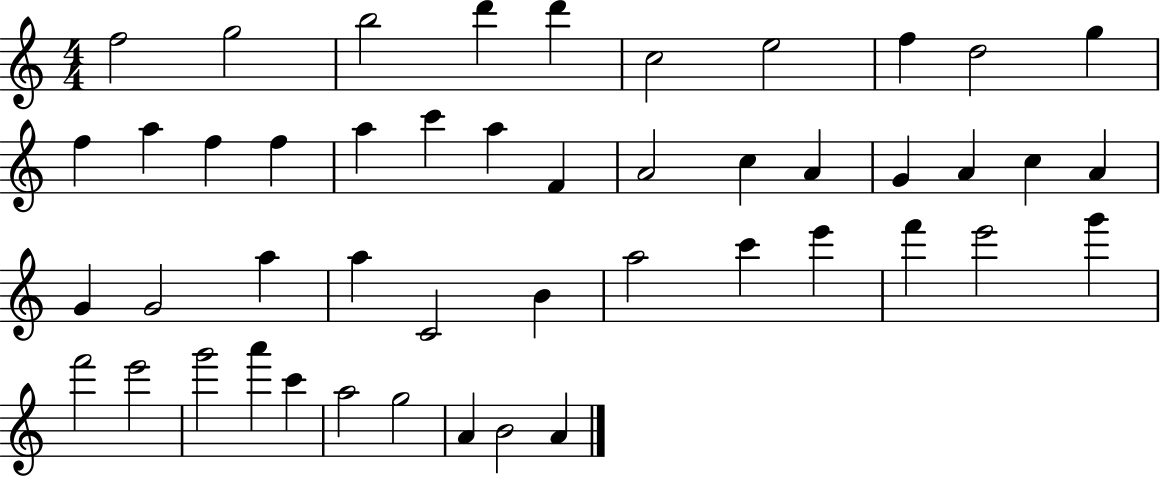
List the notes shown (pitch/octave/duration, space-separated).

F5/h G5/h B5/h D6/q D6/q C5/h E5/h F5/q D5/h G5/q F5/q A5/q F5/q F5/q A5/q C6/q A5/q F4/q A4/h C5/q A4/q G4/q A4/q C5/q A4/q G4/q G4/h A5/q A5/q C4/h B4/q A5/h C6/q E6/q F6/q E6/h G6/q F6/h E6/h G6/h A6/q C6/q A5/h G5/h A4/q B4/h A4/q